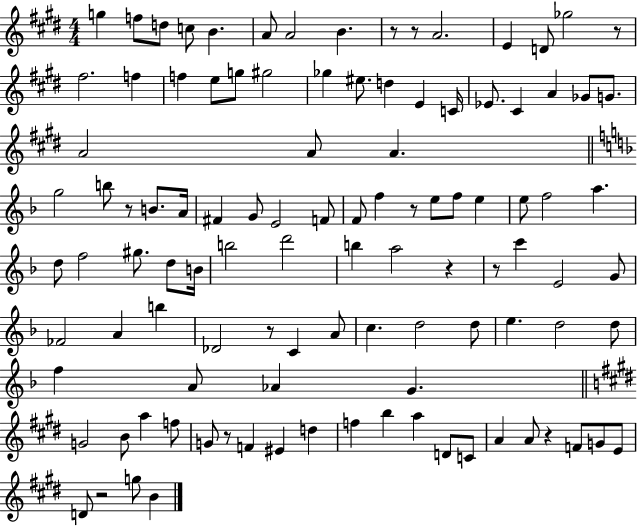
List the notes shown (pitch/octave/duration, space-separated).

G5/q F5/e D5/e C5/e B4/q. A4/e A4/h B4/q. R/e R/e A4/h. E4/q D4/e Gb5/h R/e F#5/h. F5/q F5/q E5/e G5/e G#5/h Gb5/q E#5/e. D5/q E4/q C4/s Eb4/e. C#4/q A4/q Gb4/e G4/e. A4/h A4/e A4/q. G5/h B5/e R/e B4/e. A4/s F#4/q G4/e E4/h F4/e F4/e F5/q R/e E5/e F5/e E5/q E5/e F5/h A5/q. D5/e F5/h G#5/e. D5/e B4/s B5/h D6/h B5/q A5/h R/q R/e C6/q E4/h G4/e Fb4/h A4/q B5/q Db4/h R/e C4/q A4/e C5/q. D5/h D5/e E5/q. D5/h D5/e F5/q A4/e Ab4/q G4/q. G4/h B4/e A5/q F5/e G4/e R/e F4/q E#4/q D5/q F5/q B5/q A5/q D4/e C4/e A4/q A4/e R/q F4/e G4/e E4/e D4/e R/h G5/e B4/q